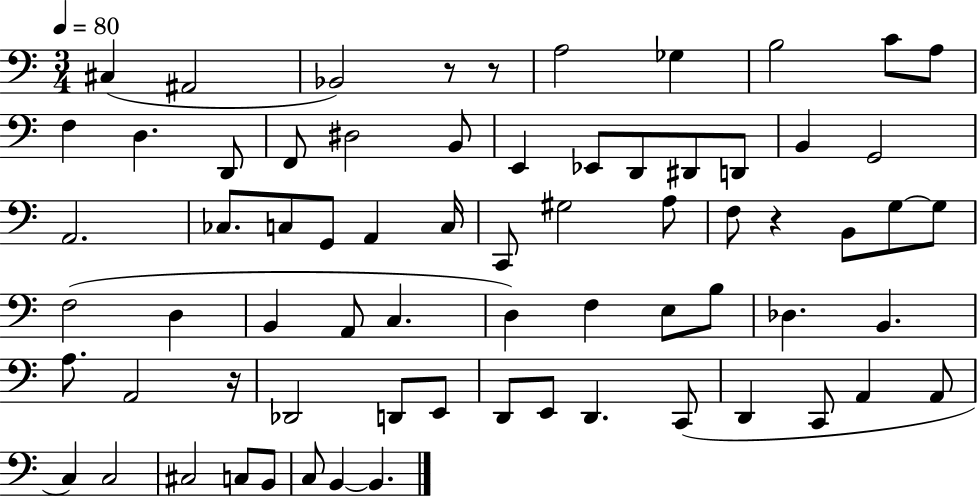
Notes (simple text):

C#3/q A#2/h Bb2/h R/e R/e A3/h Gb3/q B3/h C4/e A3/e F3/q D3/q. D2/e F2/e D#3/h B2/e E2/q Eb2/e D2/e D#2/e D2/e B2/q G2/h A2/h. Cb3/e. C3/e G2/e A2/q C3/s C2/e G#3/h A3/e F3/e R/q B2/e G3/e G3/e F3/h D3/q B2/q A2/e C3/q. D3/q F3/q E3/e B3/e Db3/q. B2/q. A3/e. A2/h R/s Db2/h D2/e E2/e D2/e E2/e D2/q. C2/e D2/q C2/e A2/q A2/e C3/q C3/h C#3/h C3/e B2/e C3/e B2/q B2/q.